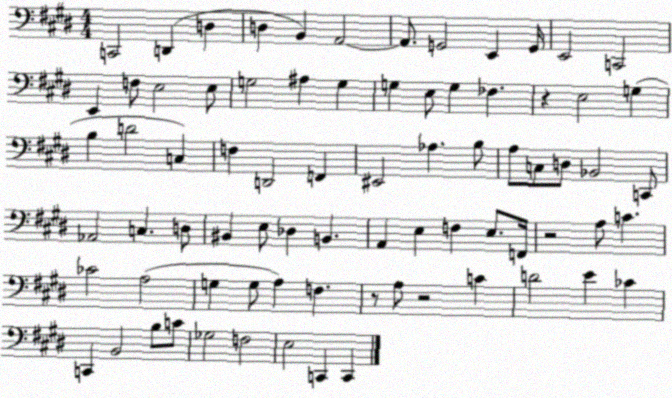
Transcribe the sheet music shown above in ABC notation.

X:1
T:
M:4/4
L:1/8
K:E clef=bass
=C,,4 (=D,,2 =D,2 | =D,2 B,,2) A,,4- | A,,3/2 =G,,4 E,,2 =G,,/2 | E,,4 =C,,4 |
E,,2 =F, E,4 E, | =G,4 ^A,2 =G,2 | =G,2 E, =G,2 _F,3 | z2 E,4 (=G,2 |
B,2 =D4 =C,2) | =F,2 =D,,4 =F,,2 | ^E,,4 _A,3 B, | A, =C, =D, _B,,4 =C,, |
_A,,4 =C,3 =D, | ^B,,2 E, _D,2 =B,,3 | A,,2 E,2 =F,2 E,3/2 =F,,/2 | z4 A, =C3 |
_C4 (A,4 | =G,2 =G, A,2) =F,3 | z A, z4 =C2 | =D4 E2 _C2 |
=C,,2 B,,4 B, =C | _G,4 =F,4 | E,4 =C,,2 =C,,2 |]